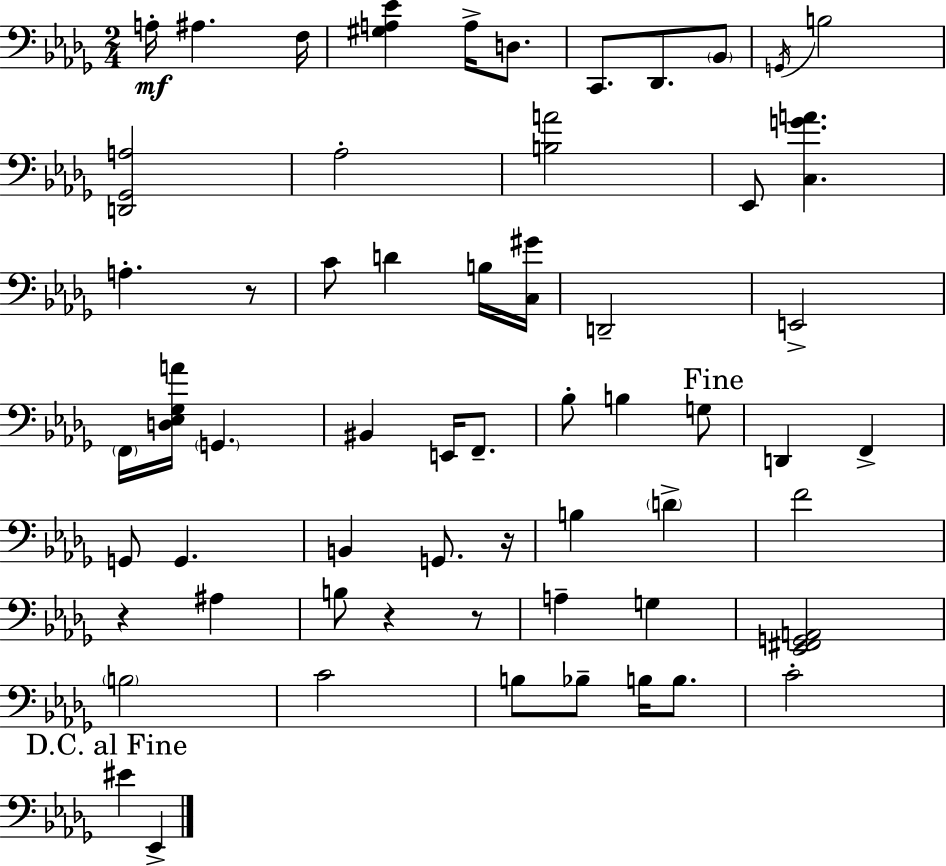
{
  \clef bass
  \numericTimeSignature
  \time 2/4
  \key bes \minor
  a16-.\mf ais4. f16 | <gis a ees'>4 a16-> d8. | c,8. des,8. \parenthesize bes,8 | \acciaccatura { g,16 } b2 | \break <d, ges, a>2 | aes2-. | <b a'>2 | ees,8 <c g' a'>4. | \break a4.-. r8 | c'8 d'4 b16 <c gis'>16 | d,2-- | e,2-> | \break \parenthesize f,16 <d ees ges a'>16 \parenthesize g,4. | bis,4 e,16 f,8.-- | bes8-. b4 g8 | \once \override Score.RehearsalMark.break-visibility = #begin-of-line-invisible \once \override Score.RehearsalMark.self-alignment-X = #RIGHT \mark "Fine" d,4 f,4-> | \break g,8 g,4. | b,4 g,8. r16 | b4 \parenthesize d'4-> | f'2 | \break r4 ais4 | b8 r4 r8 | a4-- g4 | <ees, fis, g, a,>2 | \break \parenthesize b2 | c'2 | b8 bes8-- b16 b8. | c'2-. | \break eis'4 ees,4-> | \once \override Score.RehearsalMark.break-visibility = #begin-of-line-invisible \once \override Score.RehearsalMark.self-alignment-X = #RIGHT \mark "D.C. al Fine" \bar "|."
}